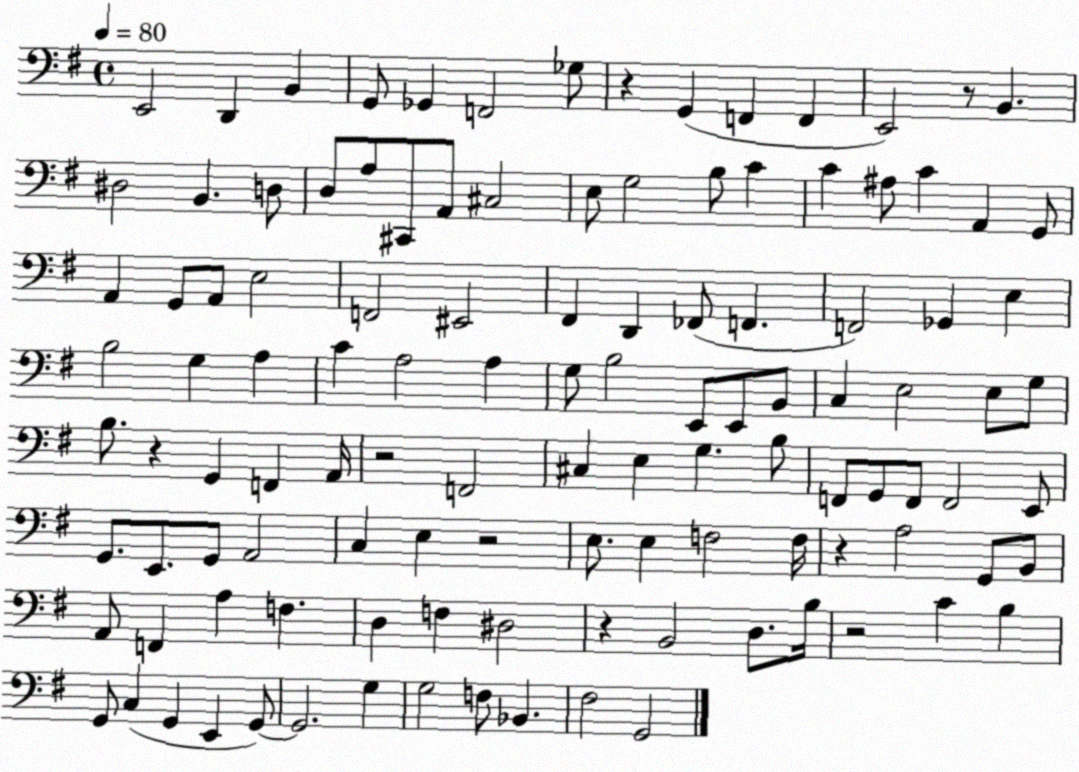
X:1
T:
M:C
L:1/8
Q:1/4=80
K:G clef=bass
E,,4 D,,2 B,,2 | G,, _G,,2 =F,,4 _G, | z2 (G,,2 =F,,2 =F,,2 | E,,4) z B,,3 |
^D,4 B,,3 =D, | D, A, ^C,, A,, ^C,4 | E, G,4 B, C2 | C2 ^A, C2 =A,,2 G,, |
A,,2 G,, A,, E,4 | =F,,4 ^E,,4 | F,,2 D,,2 (_F,, =F,,3 | =F,,4) _G,,2 E,2 |
B,4 G,2 A,2 | C2 A,4 A,2 | G, B,4 E,, E,, B,, | C,2 E,4 E, G, |
B,3/2 z2 G,,2 =F,,2 A,,/2 | z4 =F,,4 | ^C,2 E,2 G,3 B, | =F,, G,, =F,, =F,,4 E,, |
G,,3/2 E,,3/2 G,, A,,4 | C,2 E,2 z4 | E,3/2 E,2 =F,4 =F,/2 | z2 A,4 G,, B,, |
A,, =F,,2 A,2 =F,3 | D,2 =F,2 ^D,4 | z2 B,,4 D,3/2 B,/2 | z4 C2 B,2 |
G,, (C,2 G,,2 E,,2 G,,-) | G,,6 G,2 | G,4 =F, _B,,3 | F,4 G,,4 |]